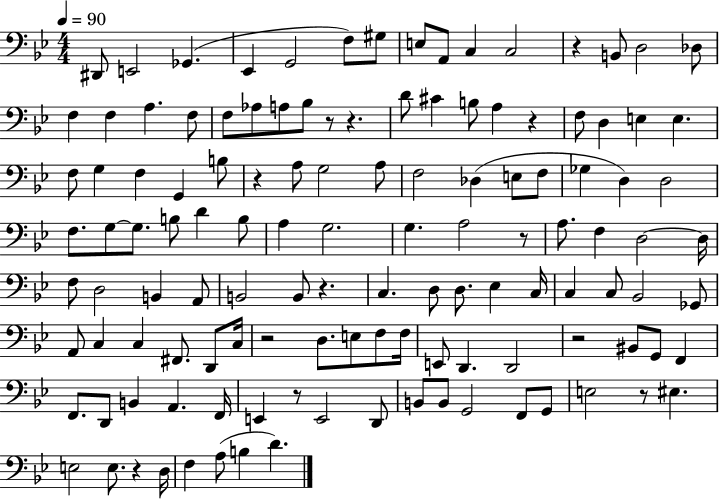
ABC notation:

X:1
T:
M:4/4
L:1/8
Q:1/4=90
K:Bb clef=bass
^D,, =E,,4 (_G,,3 | E,,2 G,,4 F,) ^G, | =E, A,, C,2 C,4 | z2 =B,, D,4 _D, |
F,2 F,2 A,3 F, | F, _A, =A, B, z z3 | D ^C2 =B, A,2 z2 | F, D,2 =E,2 =E,3 |
F, G,2 F,2 G,,2 =B, | z2 A, G,4 A, | F,4 (_D,2 =E, F, | _G,2 D,2) D,4 |
F,3/2 G,- G,3/2 =B, D2 =B, | A,2 G,6 | G,3 A,4 z | A,3/2 F,2 D,4- D,/2 |
F, D,4 =B,,2 A,, | =B,,4 =B,, z3 | C,3 D, D,3/2 E,2 C,/2 | C,2 C, B,,4 _G,, |
A,, C,2 C,2 ^F,,3/2 D,, C,/2 | z4 D,3/2 =E, F, F,/2 | =E,, D,,3 D,,4 | z4 ^B,, G,, F,,2 |
F,,3/2 D,, =B,,2 A,,3 F,,/2 | =E,,2 z =E,,4 D,, | =B,, =B,, G,,4 F,, G,, | =E,4 z ^E,3 |
=E,4 =E,3/2 z2 D,/2 | F,2 (A, =B,2 D3) |]